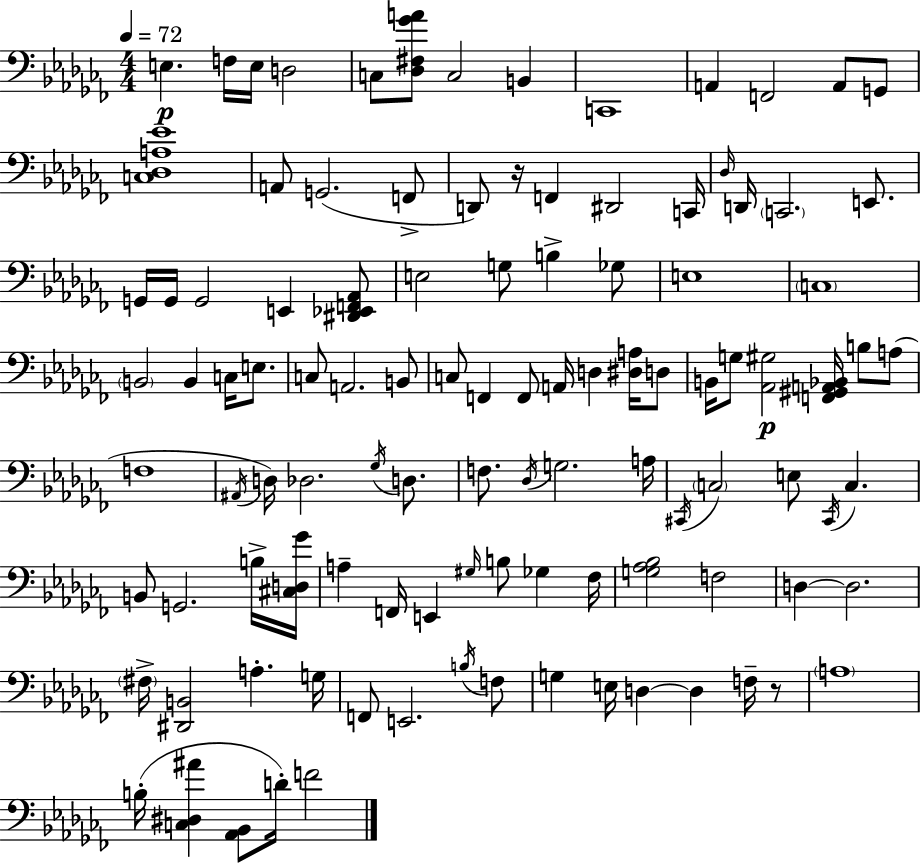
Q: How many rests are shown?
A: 2